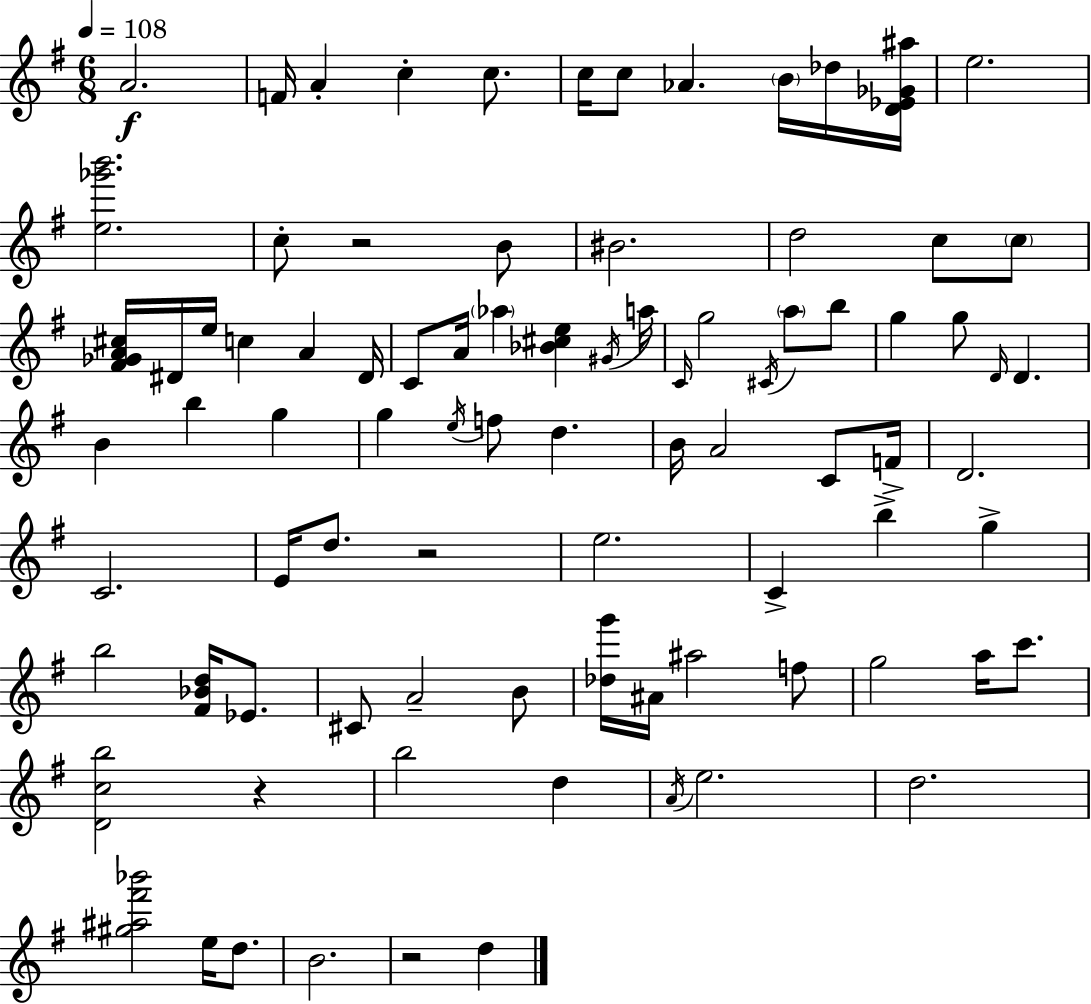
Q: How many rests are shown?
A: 4